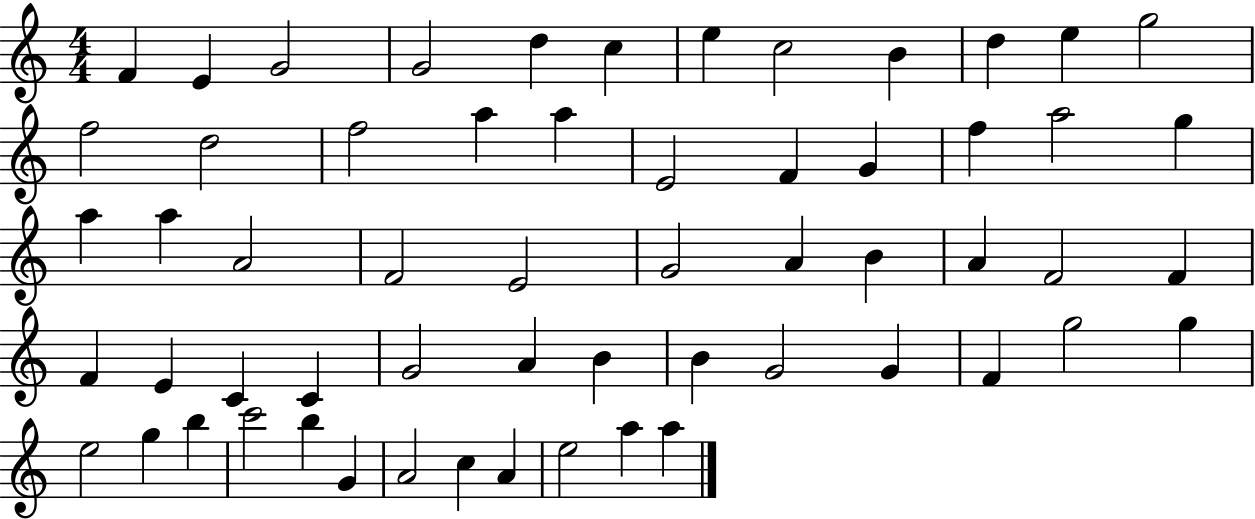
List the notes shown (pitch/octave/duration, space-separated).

F4/q E4/q G4/h G4/h D5/q C5/q E5/q C5/h B4/q D5/q E5/q G5/h F5/h D5/h F5/h A5/q A5/q E4/h F4/q G4/q F5/q A5/h G5/q A5/q A5/q A4/h F4/h E4/h G4/h A4/q B4/q A4/q F4/h F4/q F4/q E4/q C4/q C4/q G4/h A4/q B4/q B4/q G4/h G4/q F4/q G5/h G5/q E5/h G5/q B5/q C6/h B5/q G4/q A4/h C5/q A4/q E5/h A5/q A5/q